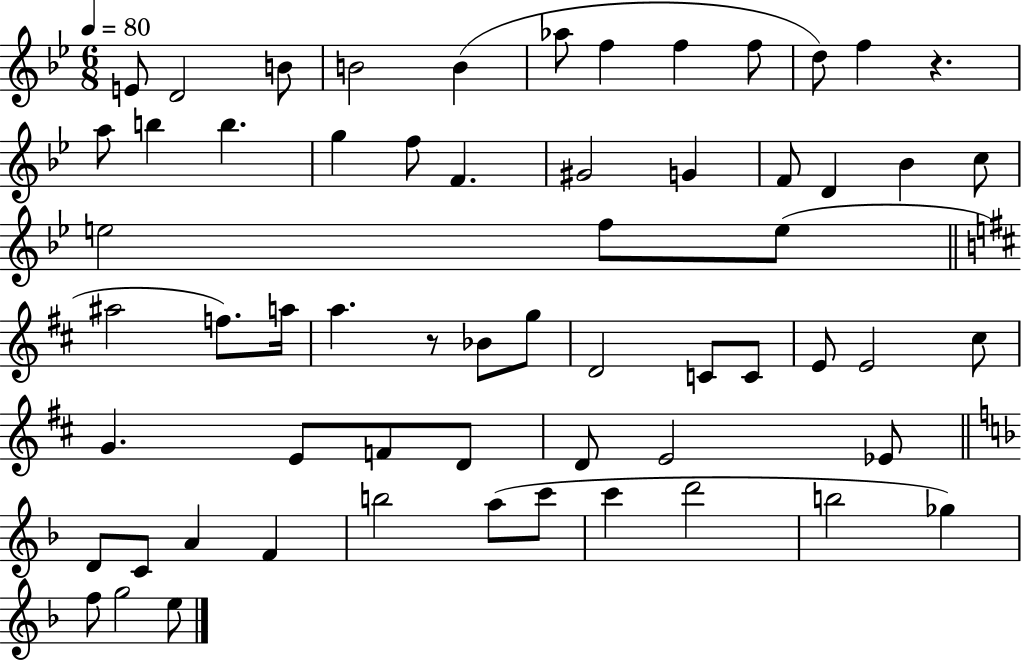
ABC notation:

X:1
T:
M:6/8
L:1/8
Q:1/4=80
K:Bb
=E D4 =B | =B4 (=B2 | _a f2 f2 f | d) f2 z3 |
a =b2 =b3 | g2 f F3 | ^G4 =G2 | F D2 B2 c |
=e4 f (=e ||
K:D
^a4 =f3/2) =a/2 | a3 z _B g | D4 =C =C | E E4 c |
G3 E =F D | D E4 _E ||
K:F
D C A2 F2 | =b4 (a c' | c'2 d'4 | =b4 _g2) |
f g4 e |]